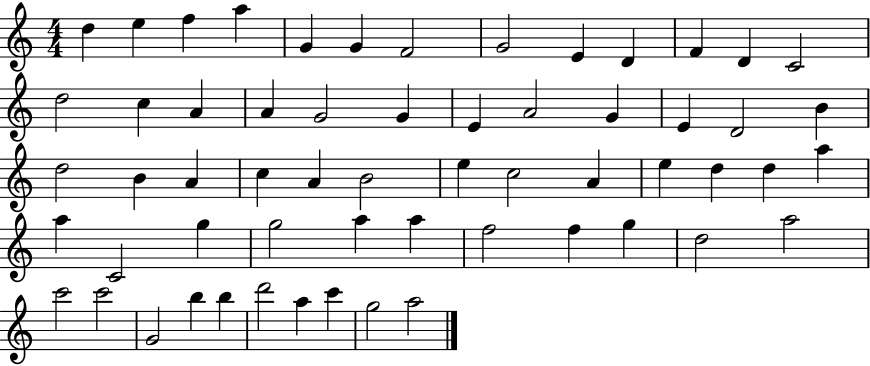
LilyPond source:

{
  \clef treble
  \numericTimeSignature
  \time 4/4
  \key c \major
  d''4 e''4 f''4 a''4 | g'4 g'4 f'2 | g'2 e'4 d'4 | f'4 d'4 c'2 | \break d''2 c''4 a'4 | a'4 g'2 g'4 | e'4 a'2 g'4 | e'4 d'2 b'4 | \break d''2 b'4 a'4 | c''4 a'4 b'2 | e''4 c''2 a'4 | e''4 d''4 d''4 a''4 | \break a''4 c'2 g''4 | g''2 a''4 a''4 | f''2 f''4 g''4 | d''2 a''2 | \break c'''2 c'''2 | g'2 b''4 b''4 | d'''2 a''4 c'''4 | g''2 a''2 | \break \bar "|."
}